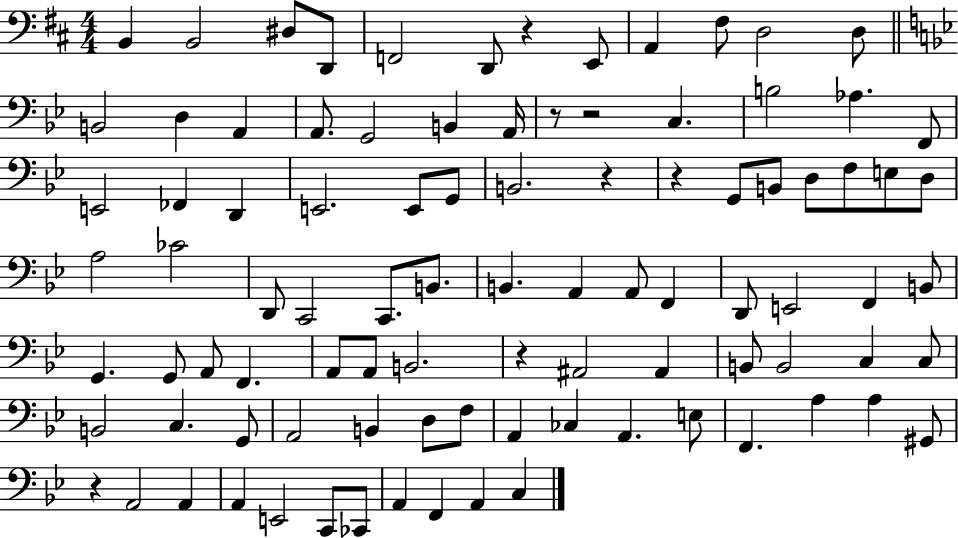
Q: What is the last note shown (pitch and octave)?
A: C3